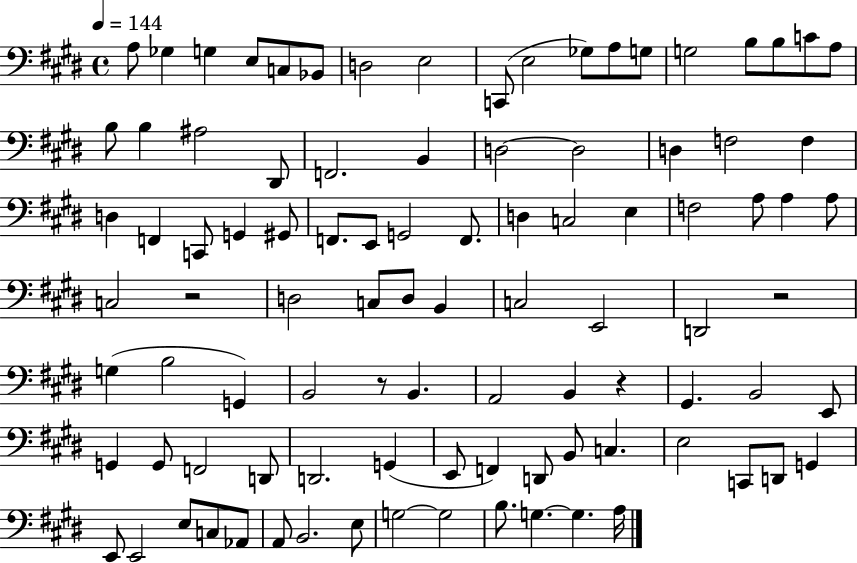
{
  \clef bass
  \time 4/4
  \defaultTimeSignature
  \key e \major
  \tempo 4 = 144
  a8 ges4 g4 e8 c8 bes,8 | d2 e2 | c,8( e2 ges8) a8 g8 | g2 b8 b8 c'8 a8 | \break b8 b4 ais2 dis,8 | f,2. b,4 | d2~ d2 | d4 f2 f4 | \break d4 f,4 c,8 g,4 gis,8 | f,8. e,8 g,2 f,8. | d4 c2 e4 | f2 a8 a4 a8 | \break c2 r2 | d2 c8 d8 b,4 | c2 e,2 | d,2 r2 | \break g4( b2 g,4) | b,2 r8 b,4. | a,2 b,4 r4 | gis,4. b,2 e,8 | \break g,4 g,8 f,2 d,8 | d,2. g,4( | e,8 f,4) d,8 b,8 c4. | e2 c,8 d,8 g,4 | \break e,8 e,2 e8 c8 aes,8 | a,8 b,2. e8 | g2~ g2 | b8. g4.~ g4. a16 | \break \bar "|."
}